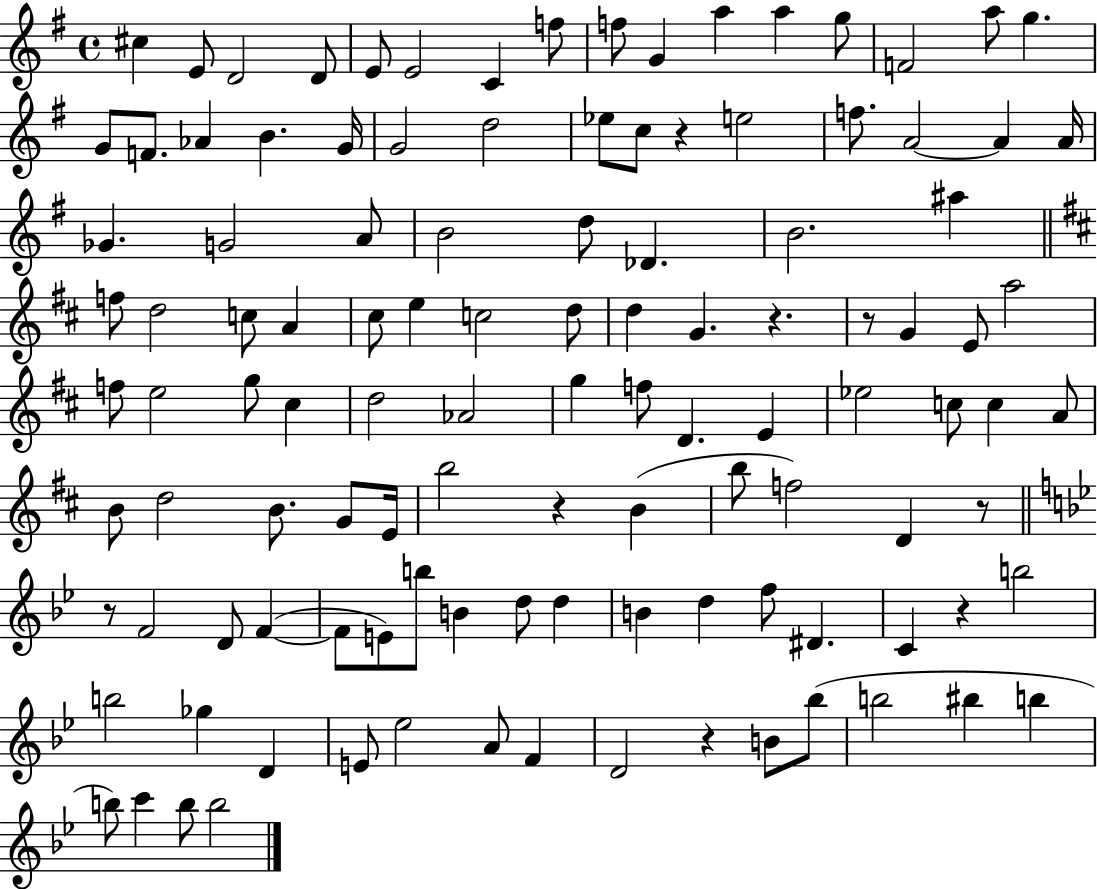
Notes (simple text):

C#5/q E4/e D4/h D4/e E4/e E4/h C4/q F5/e F5/e G4/q A5/q A5/q G5/e F4/h A5/e G5/q. G4/e F4/e. Ab4/q B4/q. G4/s G4/h D5/h Eb5/e C5/e R/q E5/h F5/e. A4/h A4/q A4/s Gb4/q. G4/h A4/e B4/h D5/e Db4/q. B4/h. A#5/q F5/e D5/h C5/e A4/q C#5/e E5/q C5/h D5/e D5/q G4/q. R/q. R/e G4/q E4/e A5/h F5/e E5/h G5/e C#5/q D5/h Ab4/h G5/q F5/e D4/q. E4/q Eb5/h C5/e C5/q A4/e B4/e D5/h B4/e. G4/e E4/s B5/h R/q B4/q B5/e F5/h D4/q R/e R/e F4/h D4/e F4/q F4/e E4/e B5/e B4/q D5/e D5/q B4/q D5/q F5/e D#4/q. C4/q R/q B5/h B5/h Gb5/q D4/q E4/e Eb5/h A4/e F4/q D4/h R/q B4/e Bb5/e B5/h B#5/q B5/q B5/e C6/q B5/e B5/h